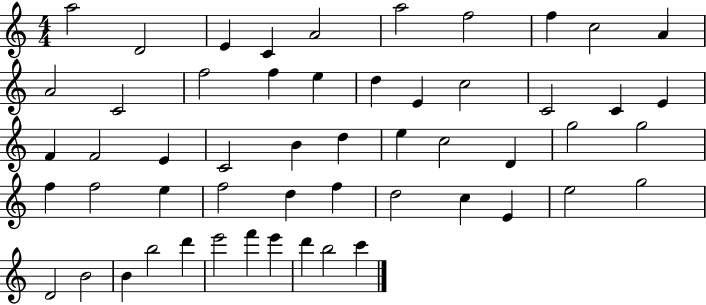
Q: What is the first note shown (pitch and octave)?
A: A5